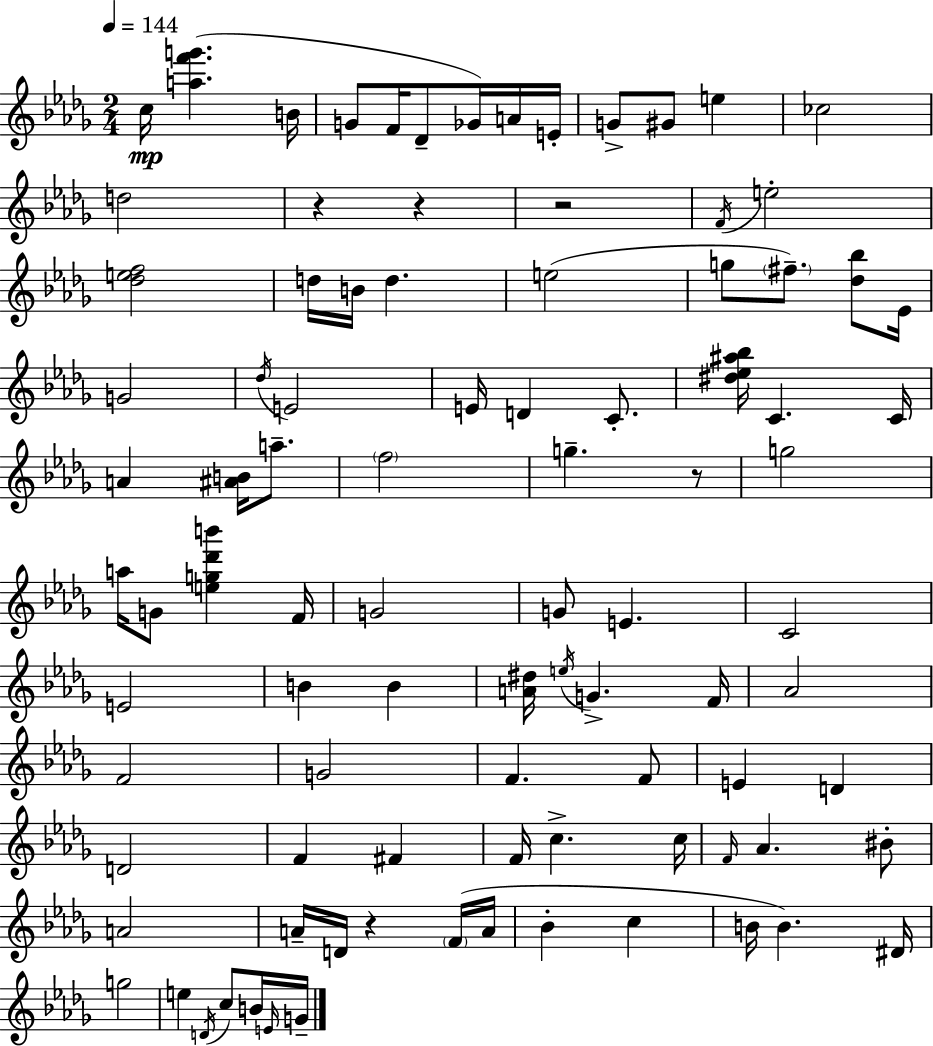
{
  \clef treble
  \numericTimeSignature
  \time 2/4
  \key bes \minor
  \tempo 4 = 144
  c''16\mp <a'' f''' g'''>4.( b'16 | g'8 f'16 des'8-- ges'16) a'16 e'16-. | g'8-> gis'8 e''4 | ces''2 | \break d''2 | r4 r4 | r2 | \acciaccatura { f'16 } e''2-. | \break <des'' e'' f''>2 | d''16 b'16 d''4. | e''2( | g''8 \parenthesize fis''8.--) <des'' bes''>8 ees'16 | \break g'2 | \acciaccatura { des''16 } e'2 | e'16 d'4 c'8.-. | <dis'' ees'' ais'' bes''>16 c'4. c'16 | \break a'4 <ais' b'>16 a''8.-- | \parenthesize f''2 | g''4.-- r8 | g''2 | \break a''16 g'8 <e'' g'' des''' b'''>4 f'16 | g'2 | g'8 e'4. | c'2 | \break e'2 | b'4 b'4 | <a' dis''>16 \acciaccatura { e''16 } g'4.-> f'16 | aes'2 | \break f'2 | g'2 | f'4. f'8 | e'4 d'4 | \break d'2 | f'4 fis'4 | f'16 c''4.-> c''16 | \grace { f'16 } aes'4. bis'8-. | \break a'2 | a'16-- d'16 r4 \parenthesize f'16( a'16 | bes'4-. c''4 | b'16 b'4.) dis'16 | \break g''2 | e''4 \acciaccatura { d'16 } c''8 b'16 \grace { e'16 } g'16-- | \bar "|."
}